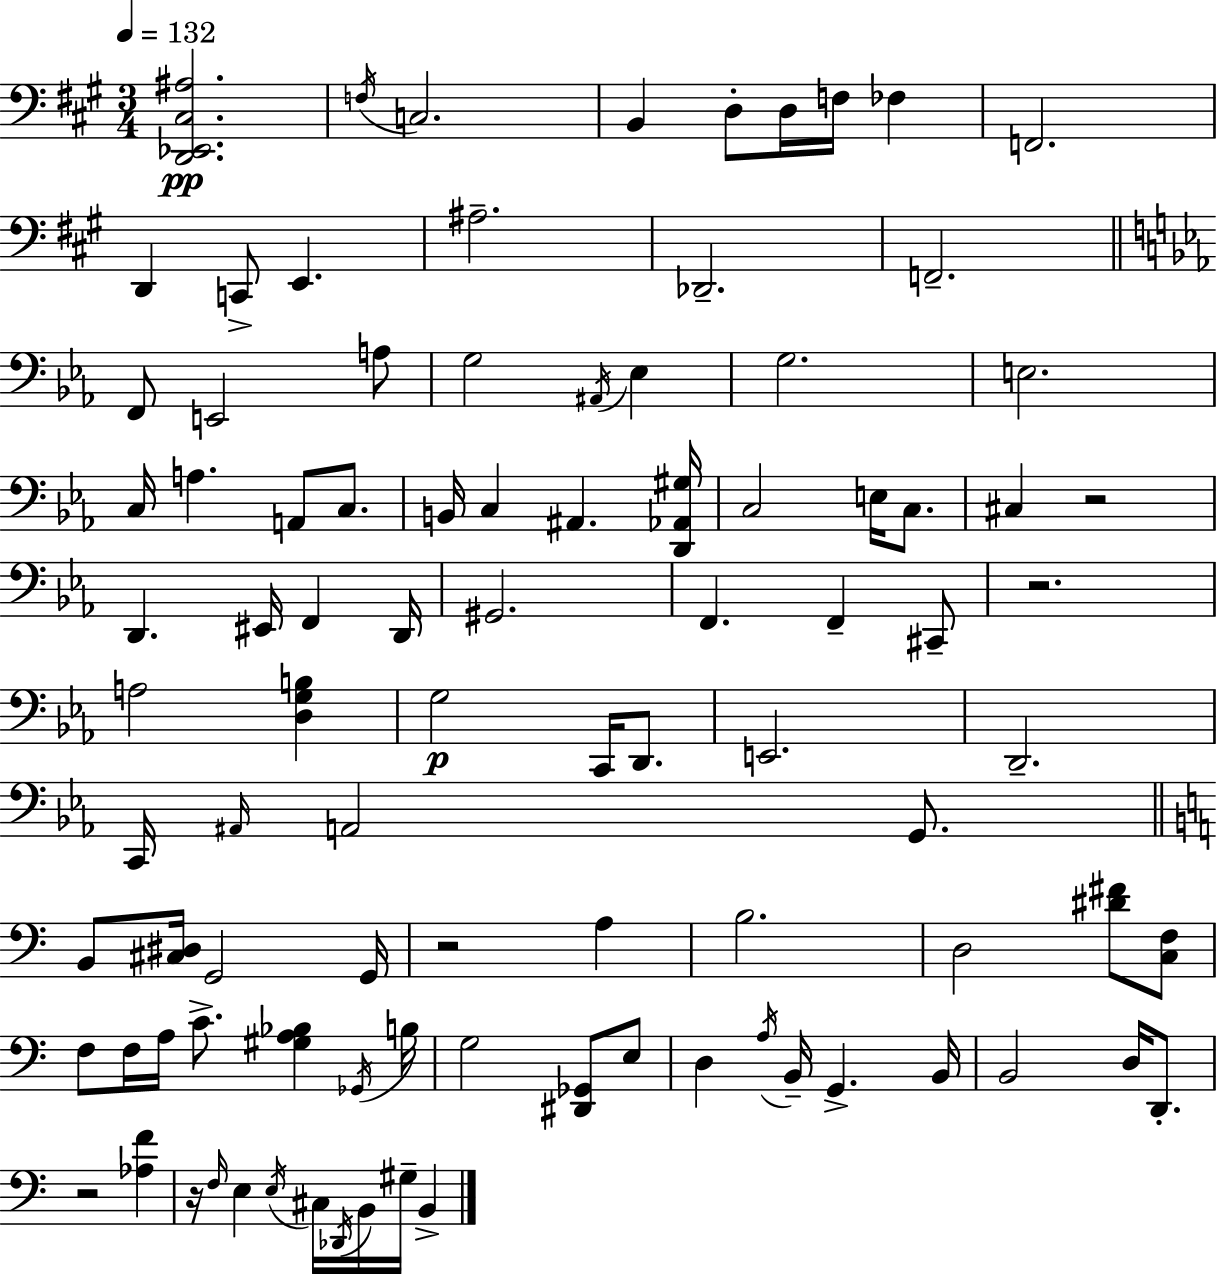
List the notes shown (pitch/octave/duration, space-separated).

[D2,Eb2,C#3,A#3]/h. {F3/s} C3/h. B2/q D3/e D3/s F3/s Fb3/q F2/h. D2/q C2/e E2/q. A#3/h. Db2/h. F2/h. F2/e E2/h A3/e G3/h {A#2/s} Eb3/q G3/h. E3/h. C3/s A3/q. A2/e C3/e. B2/s C3/q A#2/q. [D2,Ab2,G#3]/s C3/h E3/s C3/e. C#3/q R/h D2/q. E#2/s F2/q D2/s G#2/h. F2/q. F2/q C#2/e R/h. A3/h [D3,G3,B3]/q G3/h C2/s D2/e. E2/h. D2/h. C2/s {A#2/s} A2/h G2/e. B2/e [C#3,D#3]/s G2/h G2/s R/h A3/q B3/h. D3/h [D#4,F#4]/e [C3,F3]/e F3/e F3/s A3/s C4/e. [G#3,A3,Bb3]/q {Gb2/s} B3/s G3/h [D#2,Gb2]/e E3/e D3/q {A3/s} B2/s G2/q. B2/s B2/h D3/s D2/e. R/h [Ab3,F4]/q R/s {F3/s} E3/q {E3/s} C#3/s {Db2/s} B2/s G#3/s B2/q